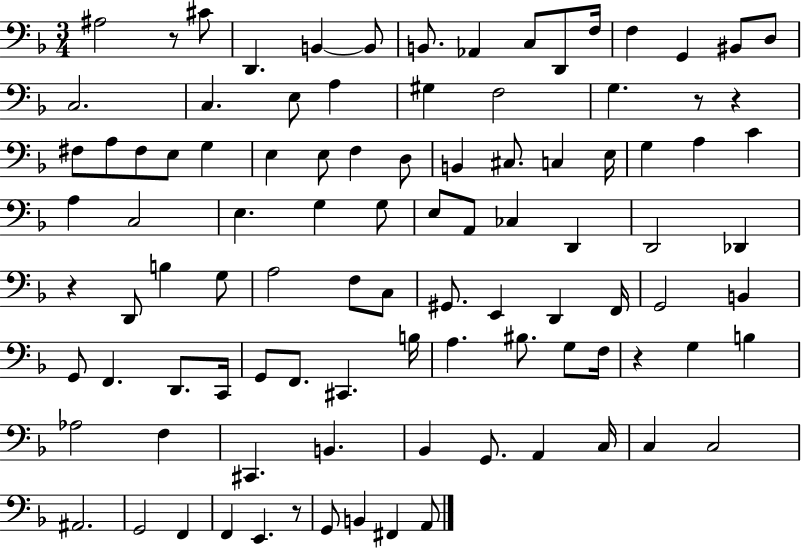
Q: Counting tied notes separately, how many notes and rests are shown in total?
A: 99